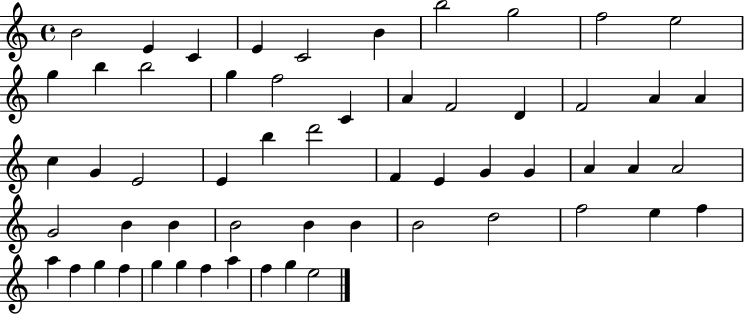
{
  \clef treble
  \time 4/4
  \defaultTimeSignature
  \key c \major
  b'2 e'4 c'4 | e'4 c'2 b'4 | b''2 g''2 | f''2 e''2 | \break g''4 b''4 b''2 | g''4 f''2 c'4 | a'4 f'2 d'4 | f'2 a'4 a'4 | \break c''4 g'4 e'2 | e'4 b''4 d'''2 | f'4 e'4 g'4 g'4 | a'4 a'4 a'2 | \break g'2 b'4 b'4 | b'2 b'4 b'4 | b'2 d''2 | f''2 e''4 f''4 | \break a''4 f''4 g''4 f''4 | g''4 g''4 f''4 a''4 | f''4 g''4 e''2 | \bar "|."
}